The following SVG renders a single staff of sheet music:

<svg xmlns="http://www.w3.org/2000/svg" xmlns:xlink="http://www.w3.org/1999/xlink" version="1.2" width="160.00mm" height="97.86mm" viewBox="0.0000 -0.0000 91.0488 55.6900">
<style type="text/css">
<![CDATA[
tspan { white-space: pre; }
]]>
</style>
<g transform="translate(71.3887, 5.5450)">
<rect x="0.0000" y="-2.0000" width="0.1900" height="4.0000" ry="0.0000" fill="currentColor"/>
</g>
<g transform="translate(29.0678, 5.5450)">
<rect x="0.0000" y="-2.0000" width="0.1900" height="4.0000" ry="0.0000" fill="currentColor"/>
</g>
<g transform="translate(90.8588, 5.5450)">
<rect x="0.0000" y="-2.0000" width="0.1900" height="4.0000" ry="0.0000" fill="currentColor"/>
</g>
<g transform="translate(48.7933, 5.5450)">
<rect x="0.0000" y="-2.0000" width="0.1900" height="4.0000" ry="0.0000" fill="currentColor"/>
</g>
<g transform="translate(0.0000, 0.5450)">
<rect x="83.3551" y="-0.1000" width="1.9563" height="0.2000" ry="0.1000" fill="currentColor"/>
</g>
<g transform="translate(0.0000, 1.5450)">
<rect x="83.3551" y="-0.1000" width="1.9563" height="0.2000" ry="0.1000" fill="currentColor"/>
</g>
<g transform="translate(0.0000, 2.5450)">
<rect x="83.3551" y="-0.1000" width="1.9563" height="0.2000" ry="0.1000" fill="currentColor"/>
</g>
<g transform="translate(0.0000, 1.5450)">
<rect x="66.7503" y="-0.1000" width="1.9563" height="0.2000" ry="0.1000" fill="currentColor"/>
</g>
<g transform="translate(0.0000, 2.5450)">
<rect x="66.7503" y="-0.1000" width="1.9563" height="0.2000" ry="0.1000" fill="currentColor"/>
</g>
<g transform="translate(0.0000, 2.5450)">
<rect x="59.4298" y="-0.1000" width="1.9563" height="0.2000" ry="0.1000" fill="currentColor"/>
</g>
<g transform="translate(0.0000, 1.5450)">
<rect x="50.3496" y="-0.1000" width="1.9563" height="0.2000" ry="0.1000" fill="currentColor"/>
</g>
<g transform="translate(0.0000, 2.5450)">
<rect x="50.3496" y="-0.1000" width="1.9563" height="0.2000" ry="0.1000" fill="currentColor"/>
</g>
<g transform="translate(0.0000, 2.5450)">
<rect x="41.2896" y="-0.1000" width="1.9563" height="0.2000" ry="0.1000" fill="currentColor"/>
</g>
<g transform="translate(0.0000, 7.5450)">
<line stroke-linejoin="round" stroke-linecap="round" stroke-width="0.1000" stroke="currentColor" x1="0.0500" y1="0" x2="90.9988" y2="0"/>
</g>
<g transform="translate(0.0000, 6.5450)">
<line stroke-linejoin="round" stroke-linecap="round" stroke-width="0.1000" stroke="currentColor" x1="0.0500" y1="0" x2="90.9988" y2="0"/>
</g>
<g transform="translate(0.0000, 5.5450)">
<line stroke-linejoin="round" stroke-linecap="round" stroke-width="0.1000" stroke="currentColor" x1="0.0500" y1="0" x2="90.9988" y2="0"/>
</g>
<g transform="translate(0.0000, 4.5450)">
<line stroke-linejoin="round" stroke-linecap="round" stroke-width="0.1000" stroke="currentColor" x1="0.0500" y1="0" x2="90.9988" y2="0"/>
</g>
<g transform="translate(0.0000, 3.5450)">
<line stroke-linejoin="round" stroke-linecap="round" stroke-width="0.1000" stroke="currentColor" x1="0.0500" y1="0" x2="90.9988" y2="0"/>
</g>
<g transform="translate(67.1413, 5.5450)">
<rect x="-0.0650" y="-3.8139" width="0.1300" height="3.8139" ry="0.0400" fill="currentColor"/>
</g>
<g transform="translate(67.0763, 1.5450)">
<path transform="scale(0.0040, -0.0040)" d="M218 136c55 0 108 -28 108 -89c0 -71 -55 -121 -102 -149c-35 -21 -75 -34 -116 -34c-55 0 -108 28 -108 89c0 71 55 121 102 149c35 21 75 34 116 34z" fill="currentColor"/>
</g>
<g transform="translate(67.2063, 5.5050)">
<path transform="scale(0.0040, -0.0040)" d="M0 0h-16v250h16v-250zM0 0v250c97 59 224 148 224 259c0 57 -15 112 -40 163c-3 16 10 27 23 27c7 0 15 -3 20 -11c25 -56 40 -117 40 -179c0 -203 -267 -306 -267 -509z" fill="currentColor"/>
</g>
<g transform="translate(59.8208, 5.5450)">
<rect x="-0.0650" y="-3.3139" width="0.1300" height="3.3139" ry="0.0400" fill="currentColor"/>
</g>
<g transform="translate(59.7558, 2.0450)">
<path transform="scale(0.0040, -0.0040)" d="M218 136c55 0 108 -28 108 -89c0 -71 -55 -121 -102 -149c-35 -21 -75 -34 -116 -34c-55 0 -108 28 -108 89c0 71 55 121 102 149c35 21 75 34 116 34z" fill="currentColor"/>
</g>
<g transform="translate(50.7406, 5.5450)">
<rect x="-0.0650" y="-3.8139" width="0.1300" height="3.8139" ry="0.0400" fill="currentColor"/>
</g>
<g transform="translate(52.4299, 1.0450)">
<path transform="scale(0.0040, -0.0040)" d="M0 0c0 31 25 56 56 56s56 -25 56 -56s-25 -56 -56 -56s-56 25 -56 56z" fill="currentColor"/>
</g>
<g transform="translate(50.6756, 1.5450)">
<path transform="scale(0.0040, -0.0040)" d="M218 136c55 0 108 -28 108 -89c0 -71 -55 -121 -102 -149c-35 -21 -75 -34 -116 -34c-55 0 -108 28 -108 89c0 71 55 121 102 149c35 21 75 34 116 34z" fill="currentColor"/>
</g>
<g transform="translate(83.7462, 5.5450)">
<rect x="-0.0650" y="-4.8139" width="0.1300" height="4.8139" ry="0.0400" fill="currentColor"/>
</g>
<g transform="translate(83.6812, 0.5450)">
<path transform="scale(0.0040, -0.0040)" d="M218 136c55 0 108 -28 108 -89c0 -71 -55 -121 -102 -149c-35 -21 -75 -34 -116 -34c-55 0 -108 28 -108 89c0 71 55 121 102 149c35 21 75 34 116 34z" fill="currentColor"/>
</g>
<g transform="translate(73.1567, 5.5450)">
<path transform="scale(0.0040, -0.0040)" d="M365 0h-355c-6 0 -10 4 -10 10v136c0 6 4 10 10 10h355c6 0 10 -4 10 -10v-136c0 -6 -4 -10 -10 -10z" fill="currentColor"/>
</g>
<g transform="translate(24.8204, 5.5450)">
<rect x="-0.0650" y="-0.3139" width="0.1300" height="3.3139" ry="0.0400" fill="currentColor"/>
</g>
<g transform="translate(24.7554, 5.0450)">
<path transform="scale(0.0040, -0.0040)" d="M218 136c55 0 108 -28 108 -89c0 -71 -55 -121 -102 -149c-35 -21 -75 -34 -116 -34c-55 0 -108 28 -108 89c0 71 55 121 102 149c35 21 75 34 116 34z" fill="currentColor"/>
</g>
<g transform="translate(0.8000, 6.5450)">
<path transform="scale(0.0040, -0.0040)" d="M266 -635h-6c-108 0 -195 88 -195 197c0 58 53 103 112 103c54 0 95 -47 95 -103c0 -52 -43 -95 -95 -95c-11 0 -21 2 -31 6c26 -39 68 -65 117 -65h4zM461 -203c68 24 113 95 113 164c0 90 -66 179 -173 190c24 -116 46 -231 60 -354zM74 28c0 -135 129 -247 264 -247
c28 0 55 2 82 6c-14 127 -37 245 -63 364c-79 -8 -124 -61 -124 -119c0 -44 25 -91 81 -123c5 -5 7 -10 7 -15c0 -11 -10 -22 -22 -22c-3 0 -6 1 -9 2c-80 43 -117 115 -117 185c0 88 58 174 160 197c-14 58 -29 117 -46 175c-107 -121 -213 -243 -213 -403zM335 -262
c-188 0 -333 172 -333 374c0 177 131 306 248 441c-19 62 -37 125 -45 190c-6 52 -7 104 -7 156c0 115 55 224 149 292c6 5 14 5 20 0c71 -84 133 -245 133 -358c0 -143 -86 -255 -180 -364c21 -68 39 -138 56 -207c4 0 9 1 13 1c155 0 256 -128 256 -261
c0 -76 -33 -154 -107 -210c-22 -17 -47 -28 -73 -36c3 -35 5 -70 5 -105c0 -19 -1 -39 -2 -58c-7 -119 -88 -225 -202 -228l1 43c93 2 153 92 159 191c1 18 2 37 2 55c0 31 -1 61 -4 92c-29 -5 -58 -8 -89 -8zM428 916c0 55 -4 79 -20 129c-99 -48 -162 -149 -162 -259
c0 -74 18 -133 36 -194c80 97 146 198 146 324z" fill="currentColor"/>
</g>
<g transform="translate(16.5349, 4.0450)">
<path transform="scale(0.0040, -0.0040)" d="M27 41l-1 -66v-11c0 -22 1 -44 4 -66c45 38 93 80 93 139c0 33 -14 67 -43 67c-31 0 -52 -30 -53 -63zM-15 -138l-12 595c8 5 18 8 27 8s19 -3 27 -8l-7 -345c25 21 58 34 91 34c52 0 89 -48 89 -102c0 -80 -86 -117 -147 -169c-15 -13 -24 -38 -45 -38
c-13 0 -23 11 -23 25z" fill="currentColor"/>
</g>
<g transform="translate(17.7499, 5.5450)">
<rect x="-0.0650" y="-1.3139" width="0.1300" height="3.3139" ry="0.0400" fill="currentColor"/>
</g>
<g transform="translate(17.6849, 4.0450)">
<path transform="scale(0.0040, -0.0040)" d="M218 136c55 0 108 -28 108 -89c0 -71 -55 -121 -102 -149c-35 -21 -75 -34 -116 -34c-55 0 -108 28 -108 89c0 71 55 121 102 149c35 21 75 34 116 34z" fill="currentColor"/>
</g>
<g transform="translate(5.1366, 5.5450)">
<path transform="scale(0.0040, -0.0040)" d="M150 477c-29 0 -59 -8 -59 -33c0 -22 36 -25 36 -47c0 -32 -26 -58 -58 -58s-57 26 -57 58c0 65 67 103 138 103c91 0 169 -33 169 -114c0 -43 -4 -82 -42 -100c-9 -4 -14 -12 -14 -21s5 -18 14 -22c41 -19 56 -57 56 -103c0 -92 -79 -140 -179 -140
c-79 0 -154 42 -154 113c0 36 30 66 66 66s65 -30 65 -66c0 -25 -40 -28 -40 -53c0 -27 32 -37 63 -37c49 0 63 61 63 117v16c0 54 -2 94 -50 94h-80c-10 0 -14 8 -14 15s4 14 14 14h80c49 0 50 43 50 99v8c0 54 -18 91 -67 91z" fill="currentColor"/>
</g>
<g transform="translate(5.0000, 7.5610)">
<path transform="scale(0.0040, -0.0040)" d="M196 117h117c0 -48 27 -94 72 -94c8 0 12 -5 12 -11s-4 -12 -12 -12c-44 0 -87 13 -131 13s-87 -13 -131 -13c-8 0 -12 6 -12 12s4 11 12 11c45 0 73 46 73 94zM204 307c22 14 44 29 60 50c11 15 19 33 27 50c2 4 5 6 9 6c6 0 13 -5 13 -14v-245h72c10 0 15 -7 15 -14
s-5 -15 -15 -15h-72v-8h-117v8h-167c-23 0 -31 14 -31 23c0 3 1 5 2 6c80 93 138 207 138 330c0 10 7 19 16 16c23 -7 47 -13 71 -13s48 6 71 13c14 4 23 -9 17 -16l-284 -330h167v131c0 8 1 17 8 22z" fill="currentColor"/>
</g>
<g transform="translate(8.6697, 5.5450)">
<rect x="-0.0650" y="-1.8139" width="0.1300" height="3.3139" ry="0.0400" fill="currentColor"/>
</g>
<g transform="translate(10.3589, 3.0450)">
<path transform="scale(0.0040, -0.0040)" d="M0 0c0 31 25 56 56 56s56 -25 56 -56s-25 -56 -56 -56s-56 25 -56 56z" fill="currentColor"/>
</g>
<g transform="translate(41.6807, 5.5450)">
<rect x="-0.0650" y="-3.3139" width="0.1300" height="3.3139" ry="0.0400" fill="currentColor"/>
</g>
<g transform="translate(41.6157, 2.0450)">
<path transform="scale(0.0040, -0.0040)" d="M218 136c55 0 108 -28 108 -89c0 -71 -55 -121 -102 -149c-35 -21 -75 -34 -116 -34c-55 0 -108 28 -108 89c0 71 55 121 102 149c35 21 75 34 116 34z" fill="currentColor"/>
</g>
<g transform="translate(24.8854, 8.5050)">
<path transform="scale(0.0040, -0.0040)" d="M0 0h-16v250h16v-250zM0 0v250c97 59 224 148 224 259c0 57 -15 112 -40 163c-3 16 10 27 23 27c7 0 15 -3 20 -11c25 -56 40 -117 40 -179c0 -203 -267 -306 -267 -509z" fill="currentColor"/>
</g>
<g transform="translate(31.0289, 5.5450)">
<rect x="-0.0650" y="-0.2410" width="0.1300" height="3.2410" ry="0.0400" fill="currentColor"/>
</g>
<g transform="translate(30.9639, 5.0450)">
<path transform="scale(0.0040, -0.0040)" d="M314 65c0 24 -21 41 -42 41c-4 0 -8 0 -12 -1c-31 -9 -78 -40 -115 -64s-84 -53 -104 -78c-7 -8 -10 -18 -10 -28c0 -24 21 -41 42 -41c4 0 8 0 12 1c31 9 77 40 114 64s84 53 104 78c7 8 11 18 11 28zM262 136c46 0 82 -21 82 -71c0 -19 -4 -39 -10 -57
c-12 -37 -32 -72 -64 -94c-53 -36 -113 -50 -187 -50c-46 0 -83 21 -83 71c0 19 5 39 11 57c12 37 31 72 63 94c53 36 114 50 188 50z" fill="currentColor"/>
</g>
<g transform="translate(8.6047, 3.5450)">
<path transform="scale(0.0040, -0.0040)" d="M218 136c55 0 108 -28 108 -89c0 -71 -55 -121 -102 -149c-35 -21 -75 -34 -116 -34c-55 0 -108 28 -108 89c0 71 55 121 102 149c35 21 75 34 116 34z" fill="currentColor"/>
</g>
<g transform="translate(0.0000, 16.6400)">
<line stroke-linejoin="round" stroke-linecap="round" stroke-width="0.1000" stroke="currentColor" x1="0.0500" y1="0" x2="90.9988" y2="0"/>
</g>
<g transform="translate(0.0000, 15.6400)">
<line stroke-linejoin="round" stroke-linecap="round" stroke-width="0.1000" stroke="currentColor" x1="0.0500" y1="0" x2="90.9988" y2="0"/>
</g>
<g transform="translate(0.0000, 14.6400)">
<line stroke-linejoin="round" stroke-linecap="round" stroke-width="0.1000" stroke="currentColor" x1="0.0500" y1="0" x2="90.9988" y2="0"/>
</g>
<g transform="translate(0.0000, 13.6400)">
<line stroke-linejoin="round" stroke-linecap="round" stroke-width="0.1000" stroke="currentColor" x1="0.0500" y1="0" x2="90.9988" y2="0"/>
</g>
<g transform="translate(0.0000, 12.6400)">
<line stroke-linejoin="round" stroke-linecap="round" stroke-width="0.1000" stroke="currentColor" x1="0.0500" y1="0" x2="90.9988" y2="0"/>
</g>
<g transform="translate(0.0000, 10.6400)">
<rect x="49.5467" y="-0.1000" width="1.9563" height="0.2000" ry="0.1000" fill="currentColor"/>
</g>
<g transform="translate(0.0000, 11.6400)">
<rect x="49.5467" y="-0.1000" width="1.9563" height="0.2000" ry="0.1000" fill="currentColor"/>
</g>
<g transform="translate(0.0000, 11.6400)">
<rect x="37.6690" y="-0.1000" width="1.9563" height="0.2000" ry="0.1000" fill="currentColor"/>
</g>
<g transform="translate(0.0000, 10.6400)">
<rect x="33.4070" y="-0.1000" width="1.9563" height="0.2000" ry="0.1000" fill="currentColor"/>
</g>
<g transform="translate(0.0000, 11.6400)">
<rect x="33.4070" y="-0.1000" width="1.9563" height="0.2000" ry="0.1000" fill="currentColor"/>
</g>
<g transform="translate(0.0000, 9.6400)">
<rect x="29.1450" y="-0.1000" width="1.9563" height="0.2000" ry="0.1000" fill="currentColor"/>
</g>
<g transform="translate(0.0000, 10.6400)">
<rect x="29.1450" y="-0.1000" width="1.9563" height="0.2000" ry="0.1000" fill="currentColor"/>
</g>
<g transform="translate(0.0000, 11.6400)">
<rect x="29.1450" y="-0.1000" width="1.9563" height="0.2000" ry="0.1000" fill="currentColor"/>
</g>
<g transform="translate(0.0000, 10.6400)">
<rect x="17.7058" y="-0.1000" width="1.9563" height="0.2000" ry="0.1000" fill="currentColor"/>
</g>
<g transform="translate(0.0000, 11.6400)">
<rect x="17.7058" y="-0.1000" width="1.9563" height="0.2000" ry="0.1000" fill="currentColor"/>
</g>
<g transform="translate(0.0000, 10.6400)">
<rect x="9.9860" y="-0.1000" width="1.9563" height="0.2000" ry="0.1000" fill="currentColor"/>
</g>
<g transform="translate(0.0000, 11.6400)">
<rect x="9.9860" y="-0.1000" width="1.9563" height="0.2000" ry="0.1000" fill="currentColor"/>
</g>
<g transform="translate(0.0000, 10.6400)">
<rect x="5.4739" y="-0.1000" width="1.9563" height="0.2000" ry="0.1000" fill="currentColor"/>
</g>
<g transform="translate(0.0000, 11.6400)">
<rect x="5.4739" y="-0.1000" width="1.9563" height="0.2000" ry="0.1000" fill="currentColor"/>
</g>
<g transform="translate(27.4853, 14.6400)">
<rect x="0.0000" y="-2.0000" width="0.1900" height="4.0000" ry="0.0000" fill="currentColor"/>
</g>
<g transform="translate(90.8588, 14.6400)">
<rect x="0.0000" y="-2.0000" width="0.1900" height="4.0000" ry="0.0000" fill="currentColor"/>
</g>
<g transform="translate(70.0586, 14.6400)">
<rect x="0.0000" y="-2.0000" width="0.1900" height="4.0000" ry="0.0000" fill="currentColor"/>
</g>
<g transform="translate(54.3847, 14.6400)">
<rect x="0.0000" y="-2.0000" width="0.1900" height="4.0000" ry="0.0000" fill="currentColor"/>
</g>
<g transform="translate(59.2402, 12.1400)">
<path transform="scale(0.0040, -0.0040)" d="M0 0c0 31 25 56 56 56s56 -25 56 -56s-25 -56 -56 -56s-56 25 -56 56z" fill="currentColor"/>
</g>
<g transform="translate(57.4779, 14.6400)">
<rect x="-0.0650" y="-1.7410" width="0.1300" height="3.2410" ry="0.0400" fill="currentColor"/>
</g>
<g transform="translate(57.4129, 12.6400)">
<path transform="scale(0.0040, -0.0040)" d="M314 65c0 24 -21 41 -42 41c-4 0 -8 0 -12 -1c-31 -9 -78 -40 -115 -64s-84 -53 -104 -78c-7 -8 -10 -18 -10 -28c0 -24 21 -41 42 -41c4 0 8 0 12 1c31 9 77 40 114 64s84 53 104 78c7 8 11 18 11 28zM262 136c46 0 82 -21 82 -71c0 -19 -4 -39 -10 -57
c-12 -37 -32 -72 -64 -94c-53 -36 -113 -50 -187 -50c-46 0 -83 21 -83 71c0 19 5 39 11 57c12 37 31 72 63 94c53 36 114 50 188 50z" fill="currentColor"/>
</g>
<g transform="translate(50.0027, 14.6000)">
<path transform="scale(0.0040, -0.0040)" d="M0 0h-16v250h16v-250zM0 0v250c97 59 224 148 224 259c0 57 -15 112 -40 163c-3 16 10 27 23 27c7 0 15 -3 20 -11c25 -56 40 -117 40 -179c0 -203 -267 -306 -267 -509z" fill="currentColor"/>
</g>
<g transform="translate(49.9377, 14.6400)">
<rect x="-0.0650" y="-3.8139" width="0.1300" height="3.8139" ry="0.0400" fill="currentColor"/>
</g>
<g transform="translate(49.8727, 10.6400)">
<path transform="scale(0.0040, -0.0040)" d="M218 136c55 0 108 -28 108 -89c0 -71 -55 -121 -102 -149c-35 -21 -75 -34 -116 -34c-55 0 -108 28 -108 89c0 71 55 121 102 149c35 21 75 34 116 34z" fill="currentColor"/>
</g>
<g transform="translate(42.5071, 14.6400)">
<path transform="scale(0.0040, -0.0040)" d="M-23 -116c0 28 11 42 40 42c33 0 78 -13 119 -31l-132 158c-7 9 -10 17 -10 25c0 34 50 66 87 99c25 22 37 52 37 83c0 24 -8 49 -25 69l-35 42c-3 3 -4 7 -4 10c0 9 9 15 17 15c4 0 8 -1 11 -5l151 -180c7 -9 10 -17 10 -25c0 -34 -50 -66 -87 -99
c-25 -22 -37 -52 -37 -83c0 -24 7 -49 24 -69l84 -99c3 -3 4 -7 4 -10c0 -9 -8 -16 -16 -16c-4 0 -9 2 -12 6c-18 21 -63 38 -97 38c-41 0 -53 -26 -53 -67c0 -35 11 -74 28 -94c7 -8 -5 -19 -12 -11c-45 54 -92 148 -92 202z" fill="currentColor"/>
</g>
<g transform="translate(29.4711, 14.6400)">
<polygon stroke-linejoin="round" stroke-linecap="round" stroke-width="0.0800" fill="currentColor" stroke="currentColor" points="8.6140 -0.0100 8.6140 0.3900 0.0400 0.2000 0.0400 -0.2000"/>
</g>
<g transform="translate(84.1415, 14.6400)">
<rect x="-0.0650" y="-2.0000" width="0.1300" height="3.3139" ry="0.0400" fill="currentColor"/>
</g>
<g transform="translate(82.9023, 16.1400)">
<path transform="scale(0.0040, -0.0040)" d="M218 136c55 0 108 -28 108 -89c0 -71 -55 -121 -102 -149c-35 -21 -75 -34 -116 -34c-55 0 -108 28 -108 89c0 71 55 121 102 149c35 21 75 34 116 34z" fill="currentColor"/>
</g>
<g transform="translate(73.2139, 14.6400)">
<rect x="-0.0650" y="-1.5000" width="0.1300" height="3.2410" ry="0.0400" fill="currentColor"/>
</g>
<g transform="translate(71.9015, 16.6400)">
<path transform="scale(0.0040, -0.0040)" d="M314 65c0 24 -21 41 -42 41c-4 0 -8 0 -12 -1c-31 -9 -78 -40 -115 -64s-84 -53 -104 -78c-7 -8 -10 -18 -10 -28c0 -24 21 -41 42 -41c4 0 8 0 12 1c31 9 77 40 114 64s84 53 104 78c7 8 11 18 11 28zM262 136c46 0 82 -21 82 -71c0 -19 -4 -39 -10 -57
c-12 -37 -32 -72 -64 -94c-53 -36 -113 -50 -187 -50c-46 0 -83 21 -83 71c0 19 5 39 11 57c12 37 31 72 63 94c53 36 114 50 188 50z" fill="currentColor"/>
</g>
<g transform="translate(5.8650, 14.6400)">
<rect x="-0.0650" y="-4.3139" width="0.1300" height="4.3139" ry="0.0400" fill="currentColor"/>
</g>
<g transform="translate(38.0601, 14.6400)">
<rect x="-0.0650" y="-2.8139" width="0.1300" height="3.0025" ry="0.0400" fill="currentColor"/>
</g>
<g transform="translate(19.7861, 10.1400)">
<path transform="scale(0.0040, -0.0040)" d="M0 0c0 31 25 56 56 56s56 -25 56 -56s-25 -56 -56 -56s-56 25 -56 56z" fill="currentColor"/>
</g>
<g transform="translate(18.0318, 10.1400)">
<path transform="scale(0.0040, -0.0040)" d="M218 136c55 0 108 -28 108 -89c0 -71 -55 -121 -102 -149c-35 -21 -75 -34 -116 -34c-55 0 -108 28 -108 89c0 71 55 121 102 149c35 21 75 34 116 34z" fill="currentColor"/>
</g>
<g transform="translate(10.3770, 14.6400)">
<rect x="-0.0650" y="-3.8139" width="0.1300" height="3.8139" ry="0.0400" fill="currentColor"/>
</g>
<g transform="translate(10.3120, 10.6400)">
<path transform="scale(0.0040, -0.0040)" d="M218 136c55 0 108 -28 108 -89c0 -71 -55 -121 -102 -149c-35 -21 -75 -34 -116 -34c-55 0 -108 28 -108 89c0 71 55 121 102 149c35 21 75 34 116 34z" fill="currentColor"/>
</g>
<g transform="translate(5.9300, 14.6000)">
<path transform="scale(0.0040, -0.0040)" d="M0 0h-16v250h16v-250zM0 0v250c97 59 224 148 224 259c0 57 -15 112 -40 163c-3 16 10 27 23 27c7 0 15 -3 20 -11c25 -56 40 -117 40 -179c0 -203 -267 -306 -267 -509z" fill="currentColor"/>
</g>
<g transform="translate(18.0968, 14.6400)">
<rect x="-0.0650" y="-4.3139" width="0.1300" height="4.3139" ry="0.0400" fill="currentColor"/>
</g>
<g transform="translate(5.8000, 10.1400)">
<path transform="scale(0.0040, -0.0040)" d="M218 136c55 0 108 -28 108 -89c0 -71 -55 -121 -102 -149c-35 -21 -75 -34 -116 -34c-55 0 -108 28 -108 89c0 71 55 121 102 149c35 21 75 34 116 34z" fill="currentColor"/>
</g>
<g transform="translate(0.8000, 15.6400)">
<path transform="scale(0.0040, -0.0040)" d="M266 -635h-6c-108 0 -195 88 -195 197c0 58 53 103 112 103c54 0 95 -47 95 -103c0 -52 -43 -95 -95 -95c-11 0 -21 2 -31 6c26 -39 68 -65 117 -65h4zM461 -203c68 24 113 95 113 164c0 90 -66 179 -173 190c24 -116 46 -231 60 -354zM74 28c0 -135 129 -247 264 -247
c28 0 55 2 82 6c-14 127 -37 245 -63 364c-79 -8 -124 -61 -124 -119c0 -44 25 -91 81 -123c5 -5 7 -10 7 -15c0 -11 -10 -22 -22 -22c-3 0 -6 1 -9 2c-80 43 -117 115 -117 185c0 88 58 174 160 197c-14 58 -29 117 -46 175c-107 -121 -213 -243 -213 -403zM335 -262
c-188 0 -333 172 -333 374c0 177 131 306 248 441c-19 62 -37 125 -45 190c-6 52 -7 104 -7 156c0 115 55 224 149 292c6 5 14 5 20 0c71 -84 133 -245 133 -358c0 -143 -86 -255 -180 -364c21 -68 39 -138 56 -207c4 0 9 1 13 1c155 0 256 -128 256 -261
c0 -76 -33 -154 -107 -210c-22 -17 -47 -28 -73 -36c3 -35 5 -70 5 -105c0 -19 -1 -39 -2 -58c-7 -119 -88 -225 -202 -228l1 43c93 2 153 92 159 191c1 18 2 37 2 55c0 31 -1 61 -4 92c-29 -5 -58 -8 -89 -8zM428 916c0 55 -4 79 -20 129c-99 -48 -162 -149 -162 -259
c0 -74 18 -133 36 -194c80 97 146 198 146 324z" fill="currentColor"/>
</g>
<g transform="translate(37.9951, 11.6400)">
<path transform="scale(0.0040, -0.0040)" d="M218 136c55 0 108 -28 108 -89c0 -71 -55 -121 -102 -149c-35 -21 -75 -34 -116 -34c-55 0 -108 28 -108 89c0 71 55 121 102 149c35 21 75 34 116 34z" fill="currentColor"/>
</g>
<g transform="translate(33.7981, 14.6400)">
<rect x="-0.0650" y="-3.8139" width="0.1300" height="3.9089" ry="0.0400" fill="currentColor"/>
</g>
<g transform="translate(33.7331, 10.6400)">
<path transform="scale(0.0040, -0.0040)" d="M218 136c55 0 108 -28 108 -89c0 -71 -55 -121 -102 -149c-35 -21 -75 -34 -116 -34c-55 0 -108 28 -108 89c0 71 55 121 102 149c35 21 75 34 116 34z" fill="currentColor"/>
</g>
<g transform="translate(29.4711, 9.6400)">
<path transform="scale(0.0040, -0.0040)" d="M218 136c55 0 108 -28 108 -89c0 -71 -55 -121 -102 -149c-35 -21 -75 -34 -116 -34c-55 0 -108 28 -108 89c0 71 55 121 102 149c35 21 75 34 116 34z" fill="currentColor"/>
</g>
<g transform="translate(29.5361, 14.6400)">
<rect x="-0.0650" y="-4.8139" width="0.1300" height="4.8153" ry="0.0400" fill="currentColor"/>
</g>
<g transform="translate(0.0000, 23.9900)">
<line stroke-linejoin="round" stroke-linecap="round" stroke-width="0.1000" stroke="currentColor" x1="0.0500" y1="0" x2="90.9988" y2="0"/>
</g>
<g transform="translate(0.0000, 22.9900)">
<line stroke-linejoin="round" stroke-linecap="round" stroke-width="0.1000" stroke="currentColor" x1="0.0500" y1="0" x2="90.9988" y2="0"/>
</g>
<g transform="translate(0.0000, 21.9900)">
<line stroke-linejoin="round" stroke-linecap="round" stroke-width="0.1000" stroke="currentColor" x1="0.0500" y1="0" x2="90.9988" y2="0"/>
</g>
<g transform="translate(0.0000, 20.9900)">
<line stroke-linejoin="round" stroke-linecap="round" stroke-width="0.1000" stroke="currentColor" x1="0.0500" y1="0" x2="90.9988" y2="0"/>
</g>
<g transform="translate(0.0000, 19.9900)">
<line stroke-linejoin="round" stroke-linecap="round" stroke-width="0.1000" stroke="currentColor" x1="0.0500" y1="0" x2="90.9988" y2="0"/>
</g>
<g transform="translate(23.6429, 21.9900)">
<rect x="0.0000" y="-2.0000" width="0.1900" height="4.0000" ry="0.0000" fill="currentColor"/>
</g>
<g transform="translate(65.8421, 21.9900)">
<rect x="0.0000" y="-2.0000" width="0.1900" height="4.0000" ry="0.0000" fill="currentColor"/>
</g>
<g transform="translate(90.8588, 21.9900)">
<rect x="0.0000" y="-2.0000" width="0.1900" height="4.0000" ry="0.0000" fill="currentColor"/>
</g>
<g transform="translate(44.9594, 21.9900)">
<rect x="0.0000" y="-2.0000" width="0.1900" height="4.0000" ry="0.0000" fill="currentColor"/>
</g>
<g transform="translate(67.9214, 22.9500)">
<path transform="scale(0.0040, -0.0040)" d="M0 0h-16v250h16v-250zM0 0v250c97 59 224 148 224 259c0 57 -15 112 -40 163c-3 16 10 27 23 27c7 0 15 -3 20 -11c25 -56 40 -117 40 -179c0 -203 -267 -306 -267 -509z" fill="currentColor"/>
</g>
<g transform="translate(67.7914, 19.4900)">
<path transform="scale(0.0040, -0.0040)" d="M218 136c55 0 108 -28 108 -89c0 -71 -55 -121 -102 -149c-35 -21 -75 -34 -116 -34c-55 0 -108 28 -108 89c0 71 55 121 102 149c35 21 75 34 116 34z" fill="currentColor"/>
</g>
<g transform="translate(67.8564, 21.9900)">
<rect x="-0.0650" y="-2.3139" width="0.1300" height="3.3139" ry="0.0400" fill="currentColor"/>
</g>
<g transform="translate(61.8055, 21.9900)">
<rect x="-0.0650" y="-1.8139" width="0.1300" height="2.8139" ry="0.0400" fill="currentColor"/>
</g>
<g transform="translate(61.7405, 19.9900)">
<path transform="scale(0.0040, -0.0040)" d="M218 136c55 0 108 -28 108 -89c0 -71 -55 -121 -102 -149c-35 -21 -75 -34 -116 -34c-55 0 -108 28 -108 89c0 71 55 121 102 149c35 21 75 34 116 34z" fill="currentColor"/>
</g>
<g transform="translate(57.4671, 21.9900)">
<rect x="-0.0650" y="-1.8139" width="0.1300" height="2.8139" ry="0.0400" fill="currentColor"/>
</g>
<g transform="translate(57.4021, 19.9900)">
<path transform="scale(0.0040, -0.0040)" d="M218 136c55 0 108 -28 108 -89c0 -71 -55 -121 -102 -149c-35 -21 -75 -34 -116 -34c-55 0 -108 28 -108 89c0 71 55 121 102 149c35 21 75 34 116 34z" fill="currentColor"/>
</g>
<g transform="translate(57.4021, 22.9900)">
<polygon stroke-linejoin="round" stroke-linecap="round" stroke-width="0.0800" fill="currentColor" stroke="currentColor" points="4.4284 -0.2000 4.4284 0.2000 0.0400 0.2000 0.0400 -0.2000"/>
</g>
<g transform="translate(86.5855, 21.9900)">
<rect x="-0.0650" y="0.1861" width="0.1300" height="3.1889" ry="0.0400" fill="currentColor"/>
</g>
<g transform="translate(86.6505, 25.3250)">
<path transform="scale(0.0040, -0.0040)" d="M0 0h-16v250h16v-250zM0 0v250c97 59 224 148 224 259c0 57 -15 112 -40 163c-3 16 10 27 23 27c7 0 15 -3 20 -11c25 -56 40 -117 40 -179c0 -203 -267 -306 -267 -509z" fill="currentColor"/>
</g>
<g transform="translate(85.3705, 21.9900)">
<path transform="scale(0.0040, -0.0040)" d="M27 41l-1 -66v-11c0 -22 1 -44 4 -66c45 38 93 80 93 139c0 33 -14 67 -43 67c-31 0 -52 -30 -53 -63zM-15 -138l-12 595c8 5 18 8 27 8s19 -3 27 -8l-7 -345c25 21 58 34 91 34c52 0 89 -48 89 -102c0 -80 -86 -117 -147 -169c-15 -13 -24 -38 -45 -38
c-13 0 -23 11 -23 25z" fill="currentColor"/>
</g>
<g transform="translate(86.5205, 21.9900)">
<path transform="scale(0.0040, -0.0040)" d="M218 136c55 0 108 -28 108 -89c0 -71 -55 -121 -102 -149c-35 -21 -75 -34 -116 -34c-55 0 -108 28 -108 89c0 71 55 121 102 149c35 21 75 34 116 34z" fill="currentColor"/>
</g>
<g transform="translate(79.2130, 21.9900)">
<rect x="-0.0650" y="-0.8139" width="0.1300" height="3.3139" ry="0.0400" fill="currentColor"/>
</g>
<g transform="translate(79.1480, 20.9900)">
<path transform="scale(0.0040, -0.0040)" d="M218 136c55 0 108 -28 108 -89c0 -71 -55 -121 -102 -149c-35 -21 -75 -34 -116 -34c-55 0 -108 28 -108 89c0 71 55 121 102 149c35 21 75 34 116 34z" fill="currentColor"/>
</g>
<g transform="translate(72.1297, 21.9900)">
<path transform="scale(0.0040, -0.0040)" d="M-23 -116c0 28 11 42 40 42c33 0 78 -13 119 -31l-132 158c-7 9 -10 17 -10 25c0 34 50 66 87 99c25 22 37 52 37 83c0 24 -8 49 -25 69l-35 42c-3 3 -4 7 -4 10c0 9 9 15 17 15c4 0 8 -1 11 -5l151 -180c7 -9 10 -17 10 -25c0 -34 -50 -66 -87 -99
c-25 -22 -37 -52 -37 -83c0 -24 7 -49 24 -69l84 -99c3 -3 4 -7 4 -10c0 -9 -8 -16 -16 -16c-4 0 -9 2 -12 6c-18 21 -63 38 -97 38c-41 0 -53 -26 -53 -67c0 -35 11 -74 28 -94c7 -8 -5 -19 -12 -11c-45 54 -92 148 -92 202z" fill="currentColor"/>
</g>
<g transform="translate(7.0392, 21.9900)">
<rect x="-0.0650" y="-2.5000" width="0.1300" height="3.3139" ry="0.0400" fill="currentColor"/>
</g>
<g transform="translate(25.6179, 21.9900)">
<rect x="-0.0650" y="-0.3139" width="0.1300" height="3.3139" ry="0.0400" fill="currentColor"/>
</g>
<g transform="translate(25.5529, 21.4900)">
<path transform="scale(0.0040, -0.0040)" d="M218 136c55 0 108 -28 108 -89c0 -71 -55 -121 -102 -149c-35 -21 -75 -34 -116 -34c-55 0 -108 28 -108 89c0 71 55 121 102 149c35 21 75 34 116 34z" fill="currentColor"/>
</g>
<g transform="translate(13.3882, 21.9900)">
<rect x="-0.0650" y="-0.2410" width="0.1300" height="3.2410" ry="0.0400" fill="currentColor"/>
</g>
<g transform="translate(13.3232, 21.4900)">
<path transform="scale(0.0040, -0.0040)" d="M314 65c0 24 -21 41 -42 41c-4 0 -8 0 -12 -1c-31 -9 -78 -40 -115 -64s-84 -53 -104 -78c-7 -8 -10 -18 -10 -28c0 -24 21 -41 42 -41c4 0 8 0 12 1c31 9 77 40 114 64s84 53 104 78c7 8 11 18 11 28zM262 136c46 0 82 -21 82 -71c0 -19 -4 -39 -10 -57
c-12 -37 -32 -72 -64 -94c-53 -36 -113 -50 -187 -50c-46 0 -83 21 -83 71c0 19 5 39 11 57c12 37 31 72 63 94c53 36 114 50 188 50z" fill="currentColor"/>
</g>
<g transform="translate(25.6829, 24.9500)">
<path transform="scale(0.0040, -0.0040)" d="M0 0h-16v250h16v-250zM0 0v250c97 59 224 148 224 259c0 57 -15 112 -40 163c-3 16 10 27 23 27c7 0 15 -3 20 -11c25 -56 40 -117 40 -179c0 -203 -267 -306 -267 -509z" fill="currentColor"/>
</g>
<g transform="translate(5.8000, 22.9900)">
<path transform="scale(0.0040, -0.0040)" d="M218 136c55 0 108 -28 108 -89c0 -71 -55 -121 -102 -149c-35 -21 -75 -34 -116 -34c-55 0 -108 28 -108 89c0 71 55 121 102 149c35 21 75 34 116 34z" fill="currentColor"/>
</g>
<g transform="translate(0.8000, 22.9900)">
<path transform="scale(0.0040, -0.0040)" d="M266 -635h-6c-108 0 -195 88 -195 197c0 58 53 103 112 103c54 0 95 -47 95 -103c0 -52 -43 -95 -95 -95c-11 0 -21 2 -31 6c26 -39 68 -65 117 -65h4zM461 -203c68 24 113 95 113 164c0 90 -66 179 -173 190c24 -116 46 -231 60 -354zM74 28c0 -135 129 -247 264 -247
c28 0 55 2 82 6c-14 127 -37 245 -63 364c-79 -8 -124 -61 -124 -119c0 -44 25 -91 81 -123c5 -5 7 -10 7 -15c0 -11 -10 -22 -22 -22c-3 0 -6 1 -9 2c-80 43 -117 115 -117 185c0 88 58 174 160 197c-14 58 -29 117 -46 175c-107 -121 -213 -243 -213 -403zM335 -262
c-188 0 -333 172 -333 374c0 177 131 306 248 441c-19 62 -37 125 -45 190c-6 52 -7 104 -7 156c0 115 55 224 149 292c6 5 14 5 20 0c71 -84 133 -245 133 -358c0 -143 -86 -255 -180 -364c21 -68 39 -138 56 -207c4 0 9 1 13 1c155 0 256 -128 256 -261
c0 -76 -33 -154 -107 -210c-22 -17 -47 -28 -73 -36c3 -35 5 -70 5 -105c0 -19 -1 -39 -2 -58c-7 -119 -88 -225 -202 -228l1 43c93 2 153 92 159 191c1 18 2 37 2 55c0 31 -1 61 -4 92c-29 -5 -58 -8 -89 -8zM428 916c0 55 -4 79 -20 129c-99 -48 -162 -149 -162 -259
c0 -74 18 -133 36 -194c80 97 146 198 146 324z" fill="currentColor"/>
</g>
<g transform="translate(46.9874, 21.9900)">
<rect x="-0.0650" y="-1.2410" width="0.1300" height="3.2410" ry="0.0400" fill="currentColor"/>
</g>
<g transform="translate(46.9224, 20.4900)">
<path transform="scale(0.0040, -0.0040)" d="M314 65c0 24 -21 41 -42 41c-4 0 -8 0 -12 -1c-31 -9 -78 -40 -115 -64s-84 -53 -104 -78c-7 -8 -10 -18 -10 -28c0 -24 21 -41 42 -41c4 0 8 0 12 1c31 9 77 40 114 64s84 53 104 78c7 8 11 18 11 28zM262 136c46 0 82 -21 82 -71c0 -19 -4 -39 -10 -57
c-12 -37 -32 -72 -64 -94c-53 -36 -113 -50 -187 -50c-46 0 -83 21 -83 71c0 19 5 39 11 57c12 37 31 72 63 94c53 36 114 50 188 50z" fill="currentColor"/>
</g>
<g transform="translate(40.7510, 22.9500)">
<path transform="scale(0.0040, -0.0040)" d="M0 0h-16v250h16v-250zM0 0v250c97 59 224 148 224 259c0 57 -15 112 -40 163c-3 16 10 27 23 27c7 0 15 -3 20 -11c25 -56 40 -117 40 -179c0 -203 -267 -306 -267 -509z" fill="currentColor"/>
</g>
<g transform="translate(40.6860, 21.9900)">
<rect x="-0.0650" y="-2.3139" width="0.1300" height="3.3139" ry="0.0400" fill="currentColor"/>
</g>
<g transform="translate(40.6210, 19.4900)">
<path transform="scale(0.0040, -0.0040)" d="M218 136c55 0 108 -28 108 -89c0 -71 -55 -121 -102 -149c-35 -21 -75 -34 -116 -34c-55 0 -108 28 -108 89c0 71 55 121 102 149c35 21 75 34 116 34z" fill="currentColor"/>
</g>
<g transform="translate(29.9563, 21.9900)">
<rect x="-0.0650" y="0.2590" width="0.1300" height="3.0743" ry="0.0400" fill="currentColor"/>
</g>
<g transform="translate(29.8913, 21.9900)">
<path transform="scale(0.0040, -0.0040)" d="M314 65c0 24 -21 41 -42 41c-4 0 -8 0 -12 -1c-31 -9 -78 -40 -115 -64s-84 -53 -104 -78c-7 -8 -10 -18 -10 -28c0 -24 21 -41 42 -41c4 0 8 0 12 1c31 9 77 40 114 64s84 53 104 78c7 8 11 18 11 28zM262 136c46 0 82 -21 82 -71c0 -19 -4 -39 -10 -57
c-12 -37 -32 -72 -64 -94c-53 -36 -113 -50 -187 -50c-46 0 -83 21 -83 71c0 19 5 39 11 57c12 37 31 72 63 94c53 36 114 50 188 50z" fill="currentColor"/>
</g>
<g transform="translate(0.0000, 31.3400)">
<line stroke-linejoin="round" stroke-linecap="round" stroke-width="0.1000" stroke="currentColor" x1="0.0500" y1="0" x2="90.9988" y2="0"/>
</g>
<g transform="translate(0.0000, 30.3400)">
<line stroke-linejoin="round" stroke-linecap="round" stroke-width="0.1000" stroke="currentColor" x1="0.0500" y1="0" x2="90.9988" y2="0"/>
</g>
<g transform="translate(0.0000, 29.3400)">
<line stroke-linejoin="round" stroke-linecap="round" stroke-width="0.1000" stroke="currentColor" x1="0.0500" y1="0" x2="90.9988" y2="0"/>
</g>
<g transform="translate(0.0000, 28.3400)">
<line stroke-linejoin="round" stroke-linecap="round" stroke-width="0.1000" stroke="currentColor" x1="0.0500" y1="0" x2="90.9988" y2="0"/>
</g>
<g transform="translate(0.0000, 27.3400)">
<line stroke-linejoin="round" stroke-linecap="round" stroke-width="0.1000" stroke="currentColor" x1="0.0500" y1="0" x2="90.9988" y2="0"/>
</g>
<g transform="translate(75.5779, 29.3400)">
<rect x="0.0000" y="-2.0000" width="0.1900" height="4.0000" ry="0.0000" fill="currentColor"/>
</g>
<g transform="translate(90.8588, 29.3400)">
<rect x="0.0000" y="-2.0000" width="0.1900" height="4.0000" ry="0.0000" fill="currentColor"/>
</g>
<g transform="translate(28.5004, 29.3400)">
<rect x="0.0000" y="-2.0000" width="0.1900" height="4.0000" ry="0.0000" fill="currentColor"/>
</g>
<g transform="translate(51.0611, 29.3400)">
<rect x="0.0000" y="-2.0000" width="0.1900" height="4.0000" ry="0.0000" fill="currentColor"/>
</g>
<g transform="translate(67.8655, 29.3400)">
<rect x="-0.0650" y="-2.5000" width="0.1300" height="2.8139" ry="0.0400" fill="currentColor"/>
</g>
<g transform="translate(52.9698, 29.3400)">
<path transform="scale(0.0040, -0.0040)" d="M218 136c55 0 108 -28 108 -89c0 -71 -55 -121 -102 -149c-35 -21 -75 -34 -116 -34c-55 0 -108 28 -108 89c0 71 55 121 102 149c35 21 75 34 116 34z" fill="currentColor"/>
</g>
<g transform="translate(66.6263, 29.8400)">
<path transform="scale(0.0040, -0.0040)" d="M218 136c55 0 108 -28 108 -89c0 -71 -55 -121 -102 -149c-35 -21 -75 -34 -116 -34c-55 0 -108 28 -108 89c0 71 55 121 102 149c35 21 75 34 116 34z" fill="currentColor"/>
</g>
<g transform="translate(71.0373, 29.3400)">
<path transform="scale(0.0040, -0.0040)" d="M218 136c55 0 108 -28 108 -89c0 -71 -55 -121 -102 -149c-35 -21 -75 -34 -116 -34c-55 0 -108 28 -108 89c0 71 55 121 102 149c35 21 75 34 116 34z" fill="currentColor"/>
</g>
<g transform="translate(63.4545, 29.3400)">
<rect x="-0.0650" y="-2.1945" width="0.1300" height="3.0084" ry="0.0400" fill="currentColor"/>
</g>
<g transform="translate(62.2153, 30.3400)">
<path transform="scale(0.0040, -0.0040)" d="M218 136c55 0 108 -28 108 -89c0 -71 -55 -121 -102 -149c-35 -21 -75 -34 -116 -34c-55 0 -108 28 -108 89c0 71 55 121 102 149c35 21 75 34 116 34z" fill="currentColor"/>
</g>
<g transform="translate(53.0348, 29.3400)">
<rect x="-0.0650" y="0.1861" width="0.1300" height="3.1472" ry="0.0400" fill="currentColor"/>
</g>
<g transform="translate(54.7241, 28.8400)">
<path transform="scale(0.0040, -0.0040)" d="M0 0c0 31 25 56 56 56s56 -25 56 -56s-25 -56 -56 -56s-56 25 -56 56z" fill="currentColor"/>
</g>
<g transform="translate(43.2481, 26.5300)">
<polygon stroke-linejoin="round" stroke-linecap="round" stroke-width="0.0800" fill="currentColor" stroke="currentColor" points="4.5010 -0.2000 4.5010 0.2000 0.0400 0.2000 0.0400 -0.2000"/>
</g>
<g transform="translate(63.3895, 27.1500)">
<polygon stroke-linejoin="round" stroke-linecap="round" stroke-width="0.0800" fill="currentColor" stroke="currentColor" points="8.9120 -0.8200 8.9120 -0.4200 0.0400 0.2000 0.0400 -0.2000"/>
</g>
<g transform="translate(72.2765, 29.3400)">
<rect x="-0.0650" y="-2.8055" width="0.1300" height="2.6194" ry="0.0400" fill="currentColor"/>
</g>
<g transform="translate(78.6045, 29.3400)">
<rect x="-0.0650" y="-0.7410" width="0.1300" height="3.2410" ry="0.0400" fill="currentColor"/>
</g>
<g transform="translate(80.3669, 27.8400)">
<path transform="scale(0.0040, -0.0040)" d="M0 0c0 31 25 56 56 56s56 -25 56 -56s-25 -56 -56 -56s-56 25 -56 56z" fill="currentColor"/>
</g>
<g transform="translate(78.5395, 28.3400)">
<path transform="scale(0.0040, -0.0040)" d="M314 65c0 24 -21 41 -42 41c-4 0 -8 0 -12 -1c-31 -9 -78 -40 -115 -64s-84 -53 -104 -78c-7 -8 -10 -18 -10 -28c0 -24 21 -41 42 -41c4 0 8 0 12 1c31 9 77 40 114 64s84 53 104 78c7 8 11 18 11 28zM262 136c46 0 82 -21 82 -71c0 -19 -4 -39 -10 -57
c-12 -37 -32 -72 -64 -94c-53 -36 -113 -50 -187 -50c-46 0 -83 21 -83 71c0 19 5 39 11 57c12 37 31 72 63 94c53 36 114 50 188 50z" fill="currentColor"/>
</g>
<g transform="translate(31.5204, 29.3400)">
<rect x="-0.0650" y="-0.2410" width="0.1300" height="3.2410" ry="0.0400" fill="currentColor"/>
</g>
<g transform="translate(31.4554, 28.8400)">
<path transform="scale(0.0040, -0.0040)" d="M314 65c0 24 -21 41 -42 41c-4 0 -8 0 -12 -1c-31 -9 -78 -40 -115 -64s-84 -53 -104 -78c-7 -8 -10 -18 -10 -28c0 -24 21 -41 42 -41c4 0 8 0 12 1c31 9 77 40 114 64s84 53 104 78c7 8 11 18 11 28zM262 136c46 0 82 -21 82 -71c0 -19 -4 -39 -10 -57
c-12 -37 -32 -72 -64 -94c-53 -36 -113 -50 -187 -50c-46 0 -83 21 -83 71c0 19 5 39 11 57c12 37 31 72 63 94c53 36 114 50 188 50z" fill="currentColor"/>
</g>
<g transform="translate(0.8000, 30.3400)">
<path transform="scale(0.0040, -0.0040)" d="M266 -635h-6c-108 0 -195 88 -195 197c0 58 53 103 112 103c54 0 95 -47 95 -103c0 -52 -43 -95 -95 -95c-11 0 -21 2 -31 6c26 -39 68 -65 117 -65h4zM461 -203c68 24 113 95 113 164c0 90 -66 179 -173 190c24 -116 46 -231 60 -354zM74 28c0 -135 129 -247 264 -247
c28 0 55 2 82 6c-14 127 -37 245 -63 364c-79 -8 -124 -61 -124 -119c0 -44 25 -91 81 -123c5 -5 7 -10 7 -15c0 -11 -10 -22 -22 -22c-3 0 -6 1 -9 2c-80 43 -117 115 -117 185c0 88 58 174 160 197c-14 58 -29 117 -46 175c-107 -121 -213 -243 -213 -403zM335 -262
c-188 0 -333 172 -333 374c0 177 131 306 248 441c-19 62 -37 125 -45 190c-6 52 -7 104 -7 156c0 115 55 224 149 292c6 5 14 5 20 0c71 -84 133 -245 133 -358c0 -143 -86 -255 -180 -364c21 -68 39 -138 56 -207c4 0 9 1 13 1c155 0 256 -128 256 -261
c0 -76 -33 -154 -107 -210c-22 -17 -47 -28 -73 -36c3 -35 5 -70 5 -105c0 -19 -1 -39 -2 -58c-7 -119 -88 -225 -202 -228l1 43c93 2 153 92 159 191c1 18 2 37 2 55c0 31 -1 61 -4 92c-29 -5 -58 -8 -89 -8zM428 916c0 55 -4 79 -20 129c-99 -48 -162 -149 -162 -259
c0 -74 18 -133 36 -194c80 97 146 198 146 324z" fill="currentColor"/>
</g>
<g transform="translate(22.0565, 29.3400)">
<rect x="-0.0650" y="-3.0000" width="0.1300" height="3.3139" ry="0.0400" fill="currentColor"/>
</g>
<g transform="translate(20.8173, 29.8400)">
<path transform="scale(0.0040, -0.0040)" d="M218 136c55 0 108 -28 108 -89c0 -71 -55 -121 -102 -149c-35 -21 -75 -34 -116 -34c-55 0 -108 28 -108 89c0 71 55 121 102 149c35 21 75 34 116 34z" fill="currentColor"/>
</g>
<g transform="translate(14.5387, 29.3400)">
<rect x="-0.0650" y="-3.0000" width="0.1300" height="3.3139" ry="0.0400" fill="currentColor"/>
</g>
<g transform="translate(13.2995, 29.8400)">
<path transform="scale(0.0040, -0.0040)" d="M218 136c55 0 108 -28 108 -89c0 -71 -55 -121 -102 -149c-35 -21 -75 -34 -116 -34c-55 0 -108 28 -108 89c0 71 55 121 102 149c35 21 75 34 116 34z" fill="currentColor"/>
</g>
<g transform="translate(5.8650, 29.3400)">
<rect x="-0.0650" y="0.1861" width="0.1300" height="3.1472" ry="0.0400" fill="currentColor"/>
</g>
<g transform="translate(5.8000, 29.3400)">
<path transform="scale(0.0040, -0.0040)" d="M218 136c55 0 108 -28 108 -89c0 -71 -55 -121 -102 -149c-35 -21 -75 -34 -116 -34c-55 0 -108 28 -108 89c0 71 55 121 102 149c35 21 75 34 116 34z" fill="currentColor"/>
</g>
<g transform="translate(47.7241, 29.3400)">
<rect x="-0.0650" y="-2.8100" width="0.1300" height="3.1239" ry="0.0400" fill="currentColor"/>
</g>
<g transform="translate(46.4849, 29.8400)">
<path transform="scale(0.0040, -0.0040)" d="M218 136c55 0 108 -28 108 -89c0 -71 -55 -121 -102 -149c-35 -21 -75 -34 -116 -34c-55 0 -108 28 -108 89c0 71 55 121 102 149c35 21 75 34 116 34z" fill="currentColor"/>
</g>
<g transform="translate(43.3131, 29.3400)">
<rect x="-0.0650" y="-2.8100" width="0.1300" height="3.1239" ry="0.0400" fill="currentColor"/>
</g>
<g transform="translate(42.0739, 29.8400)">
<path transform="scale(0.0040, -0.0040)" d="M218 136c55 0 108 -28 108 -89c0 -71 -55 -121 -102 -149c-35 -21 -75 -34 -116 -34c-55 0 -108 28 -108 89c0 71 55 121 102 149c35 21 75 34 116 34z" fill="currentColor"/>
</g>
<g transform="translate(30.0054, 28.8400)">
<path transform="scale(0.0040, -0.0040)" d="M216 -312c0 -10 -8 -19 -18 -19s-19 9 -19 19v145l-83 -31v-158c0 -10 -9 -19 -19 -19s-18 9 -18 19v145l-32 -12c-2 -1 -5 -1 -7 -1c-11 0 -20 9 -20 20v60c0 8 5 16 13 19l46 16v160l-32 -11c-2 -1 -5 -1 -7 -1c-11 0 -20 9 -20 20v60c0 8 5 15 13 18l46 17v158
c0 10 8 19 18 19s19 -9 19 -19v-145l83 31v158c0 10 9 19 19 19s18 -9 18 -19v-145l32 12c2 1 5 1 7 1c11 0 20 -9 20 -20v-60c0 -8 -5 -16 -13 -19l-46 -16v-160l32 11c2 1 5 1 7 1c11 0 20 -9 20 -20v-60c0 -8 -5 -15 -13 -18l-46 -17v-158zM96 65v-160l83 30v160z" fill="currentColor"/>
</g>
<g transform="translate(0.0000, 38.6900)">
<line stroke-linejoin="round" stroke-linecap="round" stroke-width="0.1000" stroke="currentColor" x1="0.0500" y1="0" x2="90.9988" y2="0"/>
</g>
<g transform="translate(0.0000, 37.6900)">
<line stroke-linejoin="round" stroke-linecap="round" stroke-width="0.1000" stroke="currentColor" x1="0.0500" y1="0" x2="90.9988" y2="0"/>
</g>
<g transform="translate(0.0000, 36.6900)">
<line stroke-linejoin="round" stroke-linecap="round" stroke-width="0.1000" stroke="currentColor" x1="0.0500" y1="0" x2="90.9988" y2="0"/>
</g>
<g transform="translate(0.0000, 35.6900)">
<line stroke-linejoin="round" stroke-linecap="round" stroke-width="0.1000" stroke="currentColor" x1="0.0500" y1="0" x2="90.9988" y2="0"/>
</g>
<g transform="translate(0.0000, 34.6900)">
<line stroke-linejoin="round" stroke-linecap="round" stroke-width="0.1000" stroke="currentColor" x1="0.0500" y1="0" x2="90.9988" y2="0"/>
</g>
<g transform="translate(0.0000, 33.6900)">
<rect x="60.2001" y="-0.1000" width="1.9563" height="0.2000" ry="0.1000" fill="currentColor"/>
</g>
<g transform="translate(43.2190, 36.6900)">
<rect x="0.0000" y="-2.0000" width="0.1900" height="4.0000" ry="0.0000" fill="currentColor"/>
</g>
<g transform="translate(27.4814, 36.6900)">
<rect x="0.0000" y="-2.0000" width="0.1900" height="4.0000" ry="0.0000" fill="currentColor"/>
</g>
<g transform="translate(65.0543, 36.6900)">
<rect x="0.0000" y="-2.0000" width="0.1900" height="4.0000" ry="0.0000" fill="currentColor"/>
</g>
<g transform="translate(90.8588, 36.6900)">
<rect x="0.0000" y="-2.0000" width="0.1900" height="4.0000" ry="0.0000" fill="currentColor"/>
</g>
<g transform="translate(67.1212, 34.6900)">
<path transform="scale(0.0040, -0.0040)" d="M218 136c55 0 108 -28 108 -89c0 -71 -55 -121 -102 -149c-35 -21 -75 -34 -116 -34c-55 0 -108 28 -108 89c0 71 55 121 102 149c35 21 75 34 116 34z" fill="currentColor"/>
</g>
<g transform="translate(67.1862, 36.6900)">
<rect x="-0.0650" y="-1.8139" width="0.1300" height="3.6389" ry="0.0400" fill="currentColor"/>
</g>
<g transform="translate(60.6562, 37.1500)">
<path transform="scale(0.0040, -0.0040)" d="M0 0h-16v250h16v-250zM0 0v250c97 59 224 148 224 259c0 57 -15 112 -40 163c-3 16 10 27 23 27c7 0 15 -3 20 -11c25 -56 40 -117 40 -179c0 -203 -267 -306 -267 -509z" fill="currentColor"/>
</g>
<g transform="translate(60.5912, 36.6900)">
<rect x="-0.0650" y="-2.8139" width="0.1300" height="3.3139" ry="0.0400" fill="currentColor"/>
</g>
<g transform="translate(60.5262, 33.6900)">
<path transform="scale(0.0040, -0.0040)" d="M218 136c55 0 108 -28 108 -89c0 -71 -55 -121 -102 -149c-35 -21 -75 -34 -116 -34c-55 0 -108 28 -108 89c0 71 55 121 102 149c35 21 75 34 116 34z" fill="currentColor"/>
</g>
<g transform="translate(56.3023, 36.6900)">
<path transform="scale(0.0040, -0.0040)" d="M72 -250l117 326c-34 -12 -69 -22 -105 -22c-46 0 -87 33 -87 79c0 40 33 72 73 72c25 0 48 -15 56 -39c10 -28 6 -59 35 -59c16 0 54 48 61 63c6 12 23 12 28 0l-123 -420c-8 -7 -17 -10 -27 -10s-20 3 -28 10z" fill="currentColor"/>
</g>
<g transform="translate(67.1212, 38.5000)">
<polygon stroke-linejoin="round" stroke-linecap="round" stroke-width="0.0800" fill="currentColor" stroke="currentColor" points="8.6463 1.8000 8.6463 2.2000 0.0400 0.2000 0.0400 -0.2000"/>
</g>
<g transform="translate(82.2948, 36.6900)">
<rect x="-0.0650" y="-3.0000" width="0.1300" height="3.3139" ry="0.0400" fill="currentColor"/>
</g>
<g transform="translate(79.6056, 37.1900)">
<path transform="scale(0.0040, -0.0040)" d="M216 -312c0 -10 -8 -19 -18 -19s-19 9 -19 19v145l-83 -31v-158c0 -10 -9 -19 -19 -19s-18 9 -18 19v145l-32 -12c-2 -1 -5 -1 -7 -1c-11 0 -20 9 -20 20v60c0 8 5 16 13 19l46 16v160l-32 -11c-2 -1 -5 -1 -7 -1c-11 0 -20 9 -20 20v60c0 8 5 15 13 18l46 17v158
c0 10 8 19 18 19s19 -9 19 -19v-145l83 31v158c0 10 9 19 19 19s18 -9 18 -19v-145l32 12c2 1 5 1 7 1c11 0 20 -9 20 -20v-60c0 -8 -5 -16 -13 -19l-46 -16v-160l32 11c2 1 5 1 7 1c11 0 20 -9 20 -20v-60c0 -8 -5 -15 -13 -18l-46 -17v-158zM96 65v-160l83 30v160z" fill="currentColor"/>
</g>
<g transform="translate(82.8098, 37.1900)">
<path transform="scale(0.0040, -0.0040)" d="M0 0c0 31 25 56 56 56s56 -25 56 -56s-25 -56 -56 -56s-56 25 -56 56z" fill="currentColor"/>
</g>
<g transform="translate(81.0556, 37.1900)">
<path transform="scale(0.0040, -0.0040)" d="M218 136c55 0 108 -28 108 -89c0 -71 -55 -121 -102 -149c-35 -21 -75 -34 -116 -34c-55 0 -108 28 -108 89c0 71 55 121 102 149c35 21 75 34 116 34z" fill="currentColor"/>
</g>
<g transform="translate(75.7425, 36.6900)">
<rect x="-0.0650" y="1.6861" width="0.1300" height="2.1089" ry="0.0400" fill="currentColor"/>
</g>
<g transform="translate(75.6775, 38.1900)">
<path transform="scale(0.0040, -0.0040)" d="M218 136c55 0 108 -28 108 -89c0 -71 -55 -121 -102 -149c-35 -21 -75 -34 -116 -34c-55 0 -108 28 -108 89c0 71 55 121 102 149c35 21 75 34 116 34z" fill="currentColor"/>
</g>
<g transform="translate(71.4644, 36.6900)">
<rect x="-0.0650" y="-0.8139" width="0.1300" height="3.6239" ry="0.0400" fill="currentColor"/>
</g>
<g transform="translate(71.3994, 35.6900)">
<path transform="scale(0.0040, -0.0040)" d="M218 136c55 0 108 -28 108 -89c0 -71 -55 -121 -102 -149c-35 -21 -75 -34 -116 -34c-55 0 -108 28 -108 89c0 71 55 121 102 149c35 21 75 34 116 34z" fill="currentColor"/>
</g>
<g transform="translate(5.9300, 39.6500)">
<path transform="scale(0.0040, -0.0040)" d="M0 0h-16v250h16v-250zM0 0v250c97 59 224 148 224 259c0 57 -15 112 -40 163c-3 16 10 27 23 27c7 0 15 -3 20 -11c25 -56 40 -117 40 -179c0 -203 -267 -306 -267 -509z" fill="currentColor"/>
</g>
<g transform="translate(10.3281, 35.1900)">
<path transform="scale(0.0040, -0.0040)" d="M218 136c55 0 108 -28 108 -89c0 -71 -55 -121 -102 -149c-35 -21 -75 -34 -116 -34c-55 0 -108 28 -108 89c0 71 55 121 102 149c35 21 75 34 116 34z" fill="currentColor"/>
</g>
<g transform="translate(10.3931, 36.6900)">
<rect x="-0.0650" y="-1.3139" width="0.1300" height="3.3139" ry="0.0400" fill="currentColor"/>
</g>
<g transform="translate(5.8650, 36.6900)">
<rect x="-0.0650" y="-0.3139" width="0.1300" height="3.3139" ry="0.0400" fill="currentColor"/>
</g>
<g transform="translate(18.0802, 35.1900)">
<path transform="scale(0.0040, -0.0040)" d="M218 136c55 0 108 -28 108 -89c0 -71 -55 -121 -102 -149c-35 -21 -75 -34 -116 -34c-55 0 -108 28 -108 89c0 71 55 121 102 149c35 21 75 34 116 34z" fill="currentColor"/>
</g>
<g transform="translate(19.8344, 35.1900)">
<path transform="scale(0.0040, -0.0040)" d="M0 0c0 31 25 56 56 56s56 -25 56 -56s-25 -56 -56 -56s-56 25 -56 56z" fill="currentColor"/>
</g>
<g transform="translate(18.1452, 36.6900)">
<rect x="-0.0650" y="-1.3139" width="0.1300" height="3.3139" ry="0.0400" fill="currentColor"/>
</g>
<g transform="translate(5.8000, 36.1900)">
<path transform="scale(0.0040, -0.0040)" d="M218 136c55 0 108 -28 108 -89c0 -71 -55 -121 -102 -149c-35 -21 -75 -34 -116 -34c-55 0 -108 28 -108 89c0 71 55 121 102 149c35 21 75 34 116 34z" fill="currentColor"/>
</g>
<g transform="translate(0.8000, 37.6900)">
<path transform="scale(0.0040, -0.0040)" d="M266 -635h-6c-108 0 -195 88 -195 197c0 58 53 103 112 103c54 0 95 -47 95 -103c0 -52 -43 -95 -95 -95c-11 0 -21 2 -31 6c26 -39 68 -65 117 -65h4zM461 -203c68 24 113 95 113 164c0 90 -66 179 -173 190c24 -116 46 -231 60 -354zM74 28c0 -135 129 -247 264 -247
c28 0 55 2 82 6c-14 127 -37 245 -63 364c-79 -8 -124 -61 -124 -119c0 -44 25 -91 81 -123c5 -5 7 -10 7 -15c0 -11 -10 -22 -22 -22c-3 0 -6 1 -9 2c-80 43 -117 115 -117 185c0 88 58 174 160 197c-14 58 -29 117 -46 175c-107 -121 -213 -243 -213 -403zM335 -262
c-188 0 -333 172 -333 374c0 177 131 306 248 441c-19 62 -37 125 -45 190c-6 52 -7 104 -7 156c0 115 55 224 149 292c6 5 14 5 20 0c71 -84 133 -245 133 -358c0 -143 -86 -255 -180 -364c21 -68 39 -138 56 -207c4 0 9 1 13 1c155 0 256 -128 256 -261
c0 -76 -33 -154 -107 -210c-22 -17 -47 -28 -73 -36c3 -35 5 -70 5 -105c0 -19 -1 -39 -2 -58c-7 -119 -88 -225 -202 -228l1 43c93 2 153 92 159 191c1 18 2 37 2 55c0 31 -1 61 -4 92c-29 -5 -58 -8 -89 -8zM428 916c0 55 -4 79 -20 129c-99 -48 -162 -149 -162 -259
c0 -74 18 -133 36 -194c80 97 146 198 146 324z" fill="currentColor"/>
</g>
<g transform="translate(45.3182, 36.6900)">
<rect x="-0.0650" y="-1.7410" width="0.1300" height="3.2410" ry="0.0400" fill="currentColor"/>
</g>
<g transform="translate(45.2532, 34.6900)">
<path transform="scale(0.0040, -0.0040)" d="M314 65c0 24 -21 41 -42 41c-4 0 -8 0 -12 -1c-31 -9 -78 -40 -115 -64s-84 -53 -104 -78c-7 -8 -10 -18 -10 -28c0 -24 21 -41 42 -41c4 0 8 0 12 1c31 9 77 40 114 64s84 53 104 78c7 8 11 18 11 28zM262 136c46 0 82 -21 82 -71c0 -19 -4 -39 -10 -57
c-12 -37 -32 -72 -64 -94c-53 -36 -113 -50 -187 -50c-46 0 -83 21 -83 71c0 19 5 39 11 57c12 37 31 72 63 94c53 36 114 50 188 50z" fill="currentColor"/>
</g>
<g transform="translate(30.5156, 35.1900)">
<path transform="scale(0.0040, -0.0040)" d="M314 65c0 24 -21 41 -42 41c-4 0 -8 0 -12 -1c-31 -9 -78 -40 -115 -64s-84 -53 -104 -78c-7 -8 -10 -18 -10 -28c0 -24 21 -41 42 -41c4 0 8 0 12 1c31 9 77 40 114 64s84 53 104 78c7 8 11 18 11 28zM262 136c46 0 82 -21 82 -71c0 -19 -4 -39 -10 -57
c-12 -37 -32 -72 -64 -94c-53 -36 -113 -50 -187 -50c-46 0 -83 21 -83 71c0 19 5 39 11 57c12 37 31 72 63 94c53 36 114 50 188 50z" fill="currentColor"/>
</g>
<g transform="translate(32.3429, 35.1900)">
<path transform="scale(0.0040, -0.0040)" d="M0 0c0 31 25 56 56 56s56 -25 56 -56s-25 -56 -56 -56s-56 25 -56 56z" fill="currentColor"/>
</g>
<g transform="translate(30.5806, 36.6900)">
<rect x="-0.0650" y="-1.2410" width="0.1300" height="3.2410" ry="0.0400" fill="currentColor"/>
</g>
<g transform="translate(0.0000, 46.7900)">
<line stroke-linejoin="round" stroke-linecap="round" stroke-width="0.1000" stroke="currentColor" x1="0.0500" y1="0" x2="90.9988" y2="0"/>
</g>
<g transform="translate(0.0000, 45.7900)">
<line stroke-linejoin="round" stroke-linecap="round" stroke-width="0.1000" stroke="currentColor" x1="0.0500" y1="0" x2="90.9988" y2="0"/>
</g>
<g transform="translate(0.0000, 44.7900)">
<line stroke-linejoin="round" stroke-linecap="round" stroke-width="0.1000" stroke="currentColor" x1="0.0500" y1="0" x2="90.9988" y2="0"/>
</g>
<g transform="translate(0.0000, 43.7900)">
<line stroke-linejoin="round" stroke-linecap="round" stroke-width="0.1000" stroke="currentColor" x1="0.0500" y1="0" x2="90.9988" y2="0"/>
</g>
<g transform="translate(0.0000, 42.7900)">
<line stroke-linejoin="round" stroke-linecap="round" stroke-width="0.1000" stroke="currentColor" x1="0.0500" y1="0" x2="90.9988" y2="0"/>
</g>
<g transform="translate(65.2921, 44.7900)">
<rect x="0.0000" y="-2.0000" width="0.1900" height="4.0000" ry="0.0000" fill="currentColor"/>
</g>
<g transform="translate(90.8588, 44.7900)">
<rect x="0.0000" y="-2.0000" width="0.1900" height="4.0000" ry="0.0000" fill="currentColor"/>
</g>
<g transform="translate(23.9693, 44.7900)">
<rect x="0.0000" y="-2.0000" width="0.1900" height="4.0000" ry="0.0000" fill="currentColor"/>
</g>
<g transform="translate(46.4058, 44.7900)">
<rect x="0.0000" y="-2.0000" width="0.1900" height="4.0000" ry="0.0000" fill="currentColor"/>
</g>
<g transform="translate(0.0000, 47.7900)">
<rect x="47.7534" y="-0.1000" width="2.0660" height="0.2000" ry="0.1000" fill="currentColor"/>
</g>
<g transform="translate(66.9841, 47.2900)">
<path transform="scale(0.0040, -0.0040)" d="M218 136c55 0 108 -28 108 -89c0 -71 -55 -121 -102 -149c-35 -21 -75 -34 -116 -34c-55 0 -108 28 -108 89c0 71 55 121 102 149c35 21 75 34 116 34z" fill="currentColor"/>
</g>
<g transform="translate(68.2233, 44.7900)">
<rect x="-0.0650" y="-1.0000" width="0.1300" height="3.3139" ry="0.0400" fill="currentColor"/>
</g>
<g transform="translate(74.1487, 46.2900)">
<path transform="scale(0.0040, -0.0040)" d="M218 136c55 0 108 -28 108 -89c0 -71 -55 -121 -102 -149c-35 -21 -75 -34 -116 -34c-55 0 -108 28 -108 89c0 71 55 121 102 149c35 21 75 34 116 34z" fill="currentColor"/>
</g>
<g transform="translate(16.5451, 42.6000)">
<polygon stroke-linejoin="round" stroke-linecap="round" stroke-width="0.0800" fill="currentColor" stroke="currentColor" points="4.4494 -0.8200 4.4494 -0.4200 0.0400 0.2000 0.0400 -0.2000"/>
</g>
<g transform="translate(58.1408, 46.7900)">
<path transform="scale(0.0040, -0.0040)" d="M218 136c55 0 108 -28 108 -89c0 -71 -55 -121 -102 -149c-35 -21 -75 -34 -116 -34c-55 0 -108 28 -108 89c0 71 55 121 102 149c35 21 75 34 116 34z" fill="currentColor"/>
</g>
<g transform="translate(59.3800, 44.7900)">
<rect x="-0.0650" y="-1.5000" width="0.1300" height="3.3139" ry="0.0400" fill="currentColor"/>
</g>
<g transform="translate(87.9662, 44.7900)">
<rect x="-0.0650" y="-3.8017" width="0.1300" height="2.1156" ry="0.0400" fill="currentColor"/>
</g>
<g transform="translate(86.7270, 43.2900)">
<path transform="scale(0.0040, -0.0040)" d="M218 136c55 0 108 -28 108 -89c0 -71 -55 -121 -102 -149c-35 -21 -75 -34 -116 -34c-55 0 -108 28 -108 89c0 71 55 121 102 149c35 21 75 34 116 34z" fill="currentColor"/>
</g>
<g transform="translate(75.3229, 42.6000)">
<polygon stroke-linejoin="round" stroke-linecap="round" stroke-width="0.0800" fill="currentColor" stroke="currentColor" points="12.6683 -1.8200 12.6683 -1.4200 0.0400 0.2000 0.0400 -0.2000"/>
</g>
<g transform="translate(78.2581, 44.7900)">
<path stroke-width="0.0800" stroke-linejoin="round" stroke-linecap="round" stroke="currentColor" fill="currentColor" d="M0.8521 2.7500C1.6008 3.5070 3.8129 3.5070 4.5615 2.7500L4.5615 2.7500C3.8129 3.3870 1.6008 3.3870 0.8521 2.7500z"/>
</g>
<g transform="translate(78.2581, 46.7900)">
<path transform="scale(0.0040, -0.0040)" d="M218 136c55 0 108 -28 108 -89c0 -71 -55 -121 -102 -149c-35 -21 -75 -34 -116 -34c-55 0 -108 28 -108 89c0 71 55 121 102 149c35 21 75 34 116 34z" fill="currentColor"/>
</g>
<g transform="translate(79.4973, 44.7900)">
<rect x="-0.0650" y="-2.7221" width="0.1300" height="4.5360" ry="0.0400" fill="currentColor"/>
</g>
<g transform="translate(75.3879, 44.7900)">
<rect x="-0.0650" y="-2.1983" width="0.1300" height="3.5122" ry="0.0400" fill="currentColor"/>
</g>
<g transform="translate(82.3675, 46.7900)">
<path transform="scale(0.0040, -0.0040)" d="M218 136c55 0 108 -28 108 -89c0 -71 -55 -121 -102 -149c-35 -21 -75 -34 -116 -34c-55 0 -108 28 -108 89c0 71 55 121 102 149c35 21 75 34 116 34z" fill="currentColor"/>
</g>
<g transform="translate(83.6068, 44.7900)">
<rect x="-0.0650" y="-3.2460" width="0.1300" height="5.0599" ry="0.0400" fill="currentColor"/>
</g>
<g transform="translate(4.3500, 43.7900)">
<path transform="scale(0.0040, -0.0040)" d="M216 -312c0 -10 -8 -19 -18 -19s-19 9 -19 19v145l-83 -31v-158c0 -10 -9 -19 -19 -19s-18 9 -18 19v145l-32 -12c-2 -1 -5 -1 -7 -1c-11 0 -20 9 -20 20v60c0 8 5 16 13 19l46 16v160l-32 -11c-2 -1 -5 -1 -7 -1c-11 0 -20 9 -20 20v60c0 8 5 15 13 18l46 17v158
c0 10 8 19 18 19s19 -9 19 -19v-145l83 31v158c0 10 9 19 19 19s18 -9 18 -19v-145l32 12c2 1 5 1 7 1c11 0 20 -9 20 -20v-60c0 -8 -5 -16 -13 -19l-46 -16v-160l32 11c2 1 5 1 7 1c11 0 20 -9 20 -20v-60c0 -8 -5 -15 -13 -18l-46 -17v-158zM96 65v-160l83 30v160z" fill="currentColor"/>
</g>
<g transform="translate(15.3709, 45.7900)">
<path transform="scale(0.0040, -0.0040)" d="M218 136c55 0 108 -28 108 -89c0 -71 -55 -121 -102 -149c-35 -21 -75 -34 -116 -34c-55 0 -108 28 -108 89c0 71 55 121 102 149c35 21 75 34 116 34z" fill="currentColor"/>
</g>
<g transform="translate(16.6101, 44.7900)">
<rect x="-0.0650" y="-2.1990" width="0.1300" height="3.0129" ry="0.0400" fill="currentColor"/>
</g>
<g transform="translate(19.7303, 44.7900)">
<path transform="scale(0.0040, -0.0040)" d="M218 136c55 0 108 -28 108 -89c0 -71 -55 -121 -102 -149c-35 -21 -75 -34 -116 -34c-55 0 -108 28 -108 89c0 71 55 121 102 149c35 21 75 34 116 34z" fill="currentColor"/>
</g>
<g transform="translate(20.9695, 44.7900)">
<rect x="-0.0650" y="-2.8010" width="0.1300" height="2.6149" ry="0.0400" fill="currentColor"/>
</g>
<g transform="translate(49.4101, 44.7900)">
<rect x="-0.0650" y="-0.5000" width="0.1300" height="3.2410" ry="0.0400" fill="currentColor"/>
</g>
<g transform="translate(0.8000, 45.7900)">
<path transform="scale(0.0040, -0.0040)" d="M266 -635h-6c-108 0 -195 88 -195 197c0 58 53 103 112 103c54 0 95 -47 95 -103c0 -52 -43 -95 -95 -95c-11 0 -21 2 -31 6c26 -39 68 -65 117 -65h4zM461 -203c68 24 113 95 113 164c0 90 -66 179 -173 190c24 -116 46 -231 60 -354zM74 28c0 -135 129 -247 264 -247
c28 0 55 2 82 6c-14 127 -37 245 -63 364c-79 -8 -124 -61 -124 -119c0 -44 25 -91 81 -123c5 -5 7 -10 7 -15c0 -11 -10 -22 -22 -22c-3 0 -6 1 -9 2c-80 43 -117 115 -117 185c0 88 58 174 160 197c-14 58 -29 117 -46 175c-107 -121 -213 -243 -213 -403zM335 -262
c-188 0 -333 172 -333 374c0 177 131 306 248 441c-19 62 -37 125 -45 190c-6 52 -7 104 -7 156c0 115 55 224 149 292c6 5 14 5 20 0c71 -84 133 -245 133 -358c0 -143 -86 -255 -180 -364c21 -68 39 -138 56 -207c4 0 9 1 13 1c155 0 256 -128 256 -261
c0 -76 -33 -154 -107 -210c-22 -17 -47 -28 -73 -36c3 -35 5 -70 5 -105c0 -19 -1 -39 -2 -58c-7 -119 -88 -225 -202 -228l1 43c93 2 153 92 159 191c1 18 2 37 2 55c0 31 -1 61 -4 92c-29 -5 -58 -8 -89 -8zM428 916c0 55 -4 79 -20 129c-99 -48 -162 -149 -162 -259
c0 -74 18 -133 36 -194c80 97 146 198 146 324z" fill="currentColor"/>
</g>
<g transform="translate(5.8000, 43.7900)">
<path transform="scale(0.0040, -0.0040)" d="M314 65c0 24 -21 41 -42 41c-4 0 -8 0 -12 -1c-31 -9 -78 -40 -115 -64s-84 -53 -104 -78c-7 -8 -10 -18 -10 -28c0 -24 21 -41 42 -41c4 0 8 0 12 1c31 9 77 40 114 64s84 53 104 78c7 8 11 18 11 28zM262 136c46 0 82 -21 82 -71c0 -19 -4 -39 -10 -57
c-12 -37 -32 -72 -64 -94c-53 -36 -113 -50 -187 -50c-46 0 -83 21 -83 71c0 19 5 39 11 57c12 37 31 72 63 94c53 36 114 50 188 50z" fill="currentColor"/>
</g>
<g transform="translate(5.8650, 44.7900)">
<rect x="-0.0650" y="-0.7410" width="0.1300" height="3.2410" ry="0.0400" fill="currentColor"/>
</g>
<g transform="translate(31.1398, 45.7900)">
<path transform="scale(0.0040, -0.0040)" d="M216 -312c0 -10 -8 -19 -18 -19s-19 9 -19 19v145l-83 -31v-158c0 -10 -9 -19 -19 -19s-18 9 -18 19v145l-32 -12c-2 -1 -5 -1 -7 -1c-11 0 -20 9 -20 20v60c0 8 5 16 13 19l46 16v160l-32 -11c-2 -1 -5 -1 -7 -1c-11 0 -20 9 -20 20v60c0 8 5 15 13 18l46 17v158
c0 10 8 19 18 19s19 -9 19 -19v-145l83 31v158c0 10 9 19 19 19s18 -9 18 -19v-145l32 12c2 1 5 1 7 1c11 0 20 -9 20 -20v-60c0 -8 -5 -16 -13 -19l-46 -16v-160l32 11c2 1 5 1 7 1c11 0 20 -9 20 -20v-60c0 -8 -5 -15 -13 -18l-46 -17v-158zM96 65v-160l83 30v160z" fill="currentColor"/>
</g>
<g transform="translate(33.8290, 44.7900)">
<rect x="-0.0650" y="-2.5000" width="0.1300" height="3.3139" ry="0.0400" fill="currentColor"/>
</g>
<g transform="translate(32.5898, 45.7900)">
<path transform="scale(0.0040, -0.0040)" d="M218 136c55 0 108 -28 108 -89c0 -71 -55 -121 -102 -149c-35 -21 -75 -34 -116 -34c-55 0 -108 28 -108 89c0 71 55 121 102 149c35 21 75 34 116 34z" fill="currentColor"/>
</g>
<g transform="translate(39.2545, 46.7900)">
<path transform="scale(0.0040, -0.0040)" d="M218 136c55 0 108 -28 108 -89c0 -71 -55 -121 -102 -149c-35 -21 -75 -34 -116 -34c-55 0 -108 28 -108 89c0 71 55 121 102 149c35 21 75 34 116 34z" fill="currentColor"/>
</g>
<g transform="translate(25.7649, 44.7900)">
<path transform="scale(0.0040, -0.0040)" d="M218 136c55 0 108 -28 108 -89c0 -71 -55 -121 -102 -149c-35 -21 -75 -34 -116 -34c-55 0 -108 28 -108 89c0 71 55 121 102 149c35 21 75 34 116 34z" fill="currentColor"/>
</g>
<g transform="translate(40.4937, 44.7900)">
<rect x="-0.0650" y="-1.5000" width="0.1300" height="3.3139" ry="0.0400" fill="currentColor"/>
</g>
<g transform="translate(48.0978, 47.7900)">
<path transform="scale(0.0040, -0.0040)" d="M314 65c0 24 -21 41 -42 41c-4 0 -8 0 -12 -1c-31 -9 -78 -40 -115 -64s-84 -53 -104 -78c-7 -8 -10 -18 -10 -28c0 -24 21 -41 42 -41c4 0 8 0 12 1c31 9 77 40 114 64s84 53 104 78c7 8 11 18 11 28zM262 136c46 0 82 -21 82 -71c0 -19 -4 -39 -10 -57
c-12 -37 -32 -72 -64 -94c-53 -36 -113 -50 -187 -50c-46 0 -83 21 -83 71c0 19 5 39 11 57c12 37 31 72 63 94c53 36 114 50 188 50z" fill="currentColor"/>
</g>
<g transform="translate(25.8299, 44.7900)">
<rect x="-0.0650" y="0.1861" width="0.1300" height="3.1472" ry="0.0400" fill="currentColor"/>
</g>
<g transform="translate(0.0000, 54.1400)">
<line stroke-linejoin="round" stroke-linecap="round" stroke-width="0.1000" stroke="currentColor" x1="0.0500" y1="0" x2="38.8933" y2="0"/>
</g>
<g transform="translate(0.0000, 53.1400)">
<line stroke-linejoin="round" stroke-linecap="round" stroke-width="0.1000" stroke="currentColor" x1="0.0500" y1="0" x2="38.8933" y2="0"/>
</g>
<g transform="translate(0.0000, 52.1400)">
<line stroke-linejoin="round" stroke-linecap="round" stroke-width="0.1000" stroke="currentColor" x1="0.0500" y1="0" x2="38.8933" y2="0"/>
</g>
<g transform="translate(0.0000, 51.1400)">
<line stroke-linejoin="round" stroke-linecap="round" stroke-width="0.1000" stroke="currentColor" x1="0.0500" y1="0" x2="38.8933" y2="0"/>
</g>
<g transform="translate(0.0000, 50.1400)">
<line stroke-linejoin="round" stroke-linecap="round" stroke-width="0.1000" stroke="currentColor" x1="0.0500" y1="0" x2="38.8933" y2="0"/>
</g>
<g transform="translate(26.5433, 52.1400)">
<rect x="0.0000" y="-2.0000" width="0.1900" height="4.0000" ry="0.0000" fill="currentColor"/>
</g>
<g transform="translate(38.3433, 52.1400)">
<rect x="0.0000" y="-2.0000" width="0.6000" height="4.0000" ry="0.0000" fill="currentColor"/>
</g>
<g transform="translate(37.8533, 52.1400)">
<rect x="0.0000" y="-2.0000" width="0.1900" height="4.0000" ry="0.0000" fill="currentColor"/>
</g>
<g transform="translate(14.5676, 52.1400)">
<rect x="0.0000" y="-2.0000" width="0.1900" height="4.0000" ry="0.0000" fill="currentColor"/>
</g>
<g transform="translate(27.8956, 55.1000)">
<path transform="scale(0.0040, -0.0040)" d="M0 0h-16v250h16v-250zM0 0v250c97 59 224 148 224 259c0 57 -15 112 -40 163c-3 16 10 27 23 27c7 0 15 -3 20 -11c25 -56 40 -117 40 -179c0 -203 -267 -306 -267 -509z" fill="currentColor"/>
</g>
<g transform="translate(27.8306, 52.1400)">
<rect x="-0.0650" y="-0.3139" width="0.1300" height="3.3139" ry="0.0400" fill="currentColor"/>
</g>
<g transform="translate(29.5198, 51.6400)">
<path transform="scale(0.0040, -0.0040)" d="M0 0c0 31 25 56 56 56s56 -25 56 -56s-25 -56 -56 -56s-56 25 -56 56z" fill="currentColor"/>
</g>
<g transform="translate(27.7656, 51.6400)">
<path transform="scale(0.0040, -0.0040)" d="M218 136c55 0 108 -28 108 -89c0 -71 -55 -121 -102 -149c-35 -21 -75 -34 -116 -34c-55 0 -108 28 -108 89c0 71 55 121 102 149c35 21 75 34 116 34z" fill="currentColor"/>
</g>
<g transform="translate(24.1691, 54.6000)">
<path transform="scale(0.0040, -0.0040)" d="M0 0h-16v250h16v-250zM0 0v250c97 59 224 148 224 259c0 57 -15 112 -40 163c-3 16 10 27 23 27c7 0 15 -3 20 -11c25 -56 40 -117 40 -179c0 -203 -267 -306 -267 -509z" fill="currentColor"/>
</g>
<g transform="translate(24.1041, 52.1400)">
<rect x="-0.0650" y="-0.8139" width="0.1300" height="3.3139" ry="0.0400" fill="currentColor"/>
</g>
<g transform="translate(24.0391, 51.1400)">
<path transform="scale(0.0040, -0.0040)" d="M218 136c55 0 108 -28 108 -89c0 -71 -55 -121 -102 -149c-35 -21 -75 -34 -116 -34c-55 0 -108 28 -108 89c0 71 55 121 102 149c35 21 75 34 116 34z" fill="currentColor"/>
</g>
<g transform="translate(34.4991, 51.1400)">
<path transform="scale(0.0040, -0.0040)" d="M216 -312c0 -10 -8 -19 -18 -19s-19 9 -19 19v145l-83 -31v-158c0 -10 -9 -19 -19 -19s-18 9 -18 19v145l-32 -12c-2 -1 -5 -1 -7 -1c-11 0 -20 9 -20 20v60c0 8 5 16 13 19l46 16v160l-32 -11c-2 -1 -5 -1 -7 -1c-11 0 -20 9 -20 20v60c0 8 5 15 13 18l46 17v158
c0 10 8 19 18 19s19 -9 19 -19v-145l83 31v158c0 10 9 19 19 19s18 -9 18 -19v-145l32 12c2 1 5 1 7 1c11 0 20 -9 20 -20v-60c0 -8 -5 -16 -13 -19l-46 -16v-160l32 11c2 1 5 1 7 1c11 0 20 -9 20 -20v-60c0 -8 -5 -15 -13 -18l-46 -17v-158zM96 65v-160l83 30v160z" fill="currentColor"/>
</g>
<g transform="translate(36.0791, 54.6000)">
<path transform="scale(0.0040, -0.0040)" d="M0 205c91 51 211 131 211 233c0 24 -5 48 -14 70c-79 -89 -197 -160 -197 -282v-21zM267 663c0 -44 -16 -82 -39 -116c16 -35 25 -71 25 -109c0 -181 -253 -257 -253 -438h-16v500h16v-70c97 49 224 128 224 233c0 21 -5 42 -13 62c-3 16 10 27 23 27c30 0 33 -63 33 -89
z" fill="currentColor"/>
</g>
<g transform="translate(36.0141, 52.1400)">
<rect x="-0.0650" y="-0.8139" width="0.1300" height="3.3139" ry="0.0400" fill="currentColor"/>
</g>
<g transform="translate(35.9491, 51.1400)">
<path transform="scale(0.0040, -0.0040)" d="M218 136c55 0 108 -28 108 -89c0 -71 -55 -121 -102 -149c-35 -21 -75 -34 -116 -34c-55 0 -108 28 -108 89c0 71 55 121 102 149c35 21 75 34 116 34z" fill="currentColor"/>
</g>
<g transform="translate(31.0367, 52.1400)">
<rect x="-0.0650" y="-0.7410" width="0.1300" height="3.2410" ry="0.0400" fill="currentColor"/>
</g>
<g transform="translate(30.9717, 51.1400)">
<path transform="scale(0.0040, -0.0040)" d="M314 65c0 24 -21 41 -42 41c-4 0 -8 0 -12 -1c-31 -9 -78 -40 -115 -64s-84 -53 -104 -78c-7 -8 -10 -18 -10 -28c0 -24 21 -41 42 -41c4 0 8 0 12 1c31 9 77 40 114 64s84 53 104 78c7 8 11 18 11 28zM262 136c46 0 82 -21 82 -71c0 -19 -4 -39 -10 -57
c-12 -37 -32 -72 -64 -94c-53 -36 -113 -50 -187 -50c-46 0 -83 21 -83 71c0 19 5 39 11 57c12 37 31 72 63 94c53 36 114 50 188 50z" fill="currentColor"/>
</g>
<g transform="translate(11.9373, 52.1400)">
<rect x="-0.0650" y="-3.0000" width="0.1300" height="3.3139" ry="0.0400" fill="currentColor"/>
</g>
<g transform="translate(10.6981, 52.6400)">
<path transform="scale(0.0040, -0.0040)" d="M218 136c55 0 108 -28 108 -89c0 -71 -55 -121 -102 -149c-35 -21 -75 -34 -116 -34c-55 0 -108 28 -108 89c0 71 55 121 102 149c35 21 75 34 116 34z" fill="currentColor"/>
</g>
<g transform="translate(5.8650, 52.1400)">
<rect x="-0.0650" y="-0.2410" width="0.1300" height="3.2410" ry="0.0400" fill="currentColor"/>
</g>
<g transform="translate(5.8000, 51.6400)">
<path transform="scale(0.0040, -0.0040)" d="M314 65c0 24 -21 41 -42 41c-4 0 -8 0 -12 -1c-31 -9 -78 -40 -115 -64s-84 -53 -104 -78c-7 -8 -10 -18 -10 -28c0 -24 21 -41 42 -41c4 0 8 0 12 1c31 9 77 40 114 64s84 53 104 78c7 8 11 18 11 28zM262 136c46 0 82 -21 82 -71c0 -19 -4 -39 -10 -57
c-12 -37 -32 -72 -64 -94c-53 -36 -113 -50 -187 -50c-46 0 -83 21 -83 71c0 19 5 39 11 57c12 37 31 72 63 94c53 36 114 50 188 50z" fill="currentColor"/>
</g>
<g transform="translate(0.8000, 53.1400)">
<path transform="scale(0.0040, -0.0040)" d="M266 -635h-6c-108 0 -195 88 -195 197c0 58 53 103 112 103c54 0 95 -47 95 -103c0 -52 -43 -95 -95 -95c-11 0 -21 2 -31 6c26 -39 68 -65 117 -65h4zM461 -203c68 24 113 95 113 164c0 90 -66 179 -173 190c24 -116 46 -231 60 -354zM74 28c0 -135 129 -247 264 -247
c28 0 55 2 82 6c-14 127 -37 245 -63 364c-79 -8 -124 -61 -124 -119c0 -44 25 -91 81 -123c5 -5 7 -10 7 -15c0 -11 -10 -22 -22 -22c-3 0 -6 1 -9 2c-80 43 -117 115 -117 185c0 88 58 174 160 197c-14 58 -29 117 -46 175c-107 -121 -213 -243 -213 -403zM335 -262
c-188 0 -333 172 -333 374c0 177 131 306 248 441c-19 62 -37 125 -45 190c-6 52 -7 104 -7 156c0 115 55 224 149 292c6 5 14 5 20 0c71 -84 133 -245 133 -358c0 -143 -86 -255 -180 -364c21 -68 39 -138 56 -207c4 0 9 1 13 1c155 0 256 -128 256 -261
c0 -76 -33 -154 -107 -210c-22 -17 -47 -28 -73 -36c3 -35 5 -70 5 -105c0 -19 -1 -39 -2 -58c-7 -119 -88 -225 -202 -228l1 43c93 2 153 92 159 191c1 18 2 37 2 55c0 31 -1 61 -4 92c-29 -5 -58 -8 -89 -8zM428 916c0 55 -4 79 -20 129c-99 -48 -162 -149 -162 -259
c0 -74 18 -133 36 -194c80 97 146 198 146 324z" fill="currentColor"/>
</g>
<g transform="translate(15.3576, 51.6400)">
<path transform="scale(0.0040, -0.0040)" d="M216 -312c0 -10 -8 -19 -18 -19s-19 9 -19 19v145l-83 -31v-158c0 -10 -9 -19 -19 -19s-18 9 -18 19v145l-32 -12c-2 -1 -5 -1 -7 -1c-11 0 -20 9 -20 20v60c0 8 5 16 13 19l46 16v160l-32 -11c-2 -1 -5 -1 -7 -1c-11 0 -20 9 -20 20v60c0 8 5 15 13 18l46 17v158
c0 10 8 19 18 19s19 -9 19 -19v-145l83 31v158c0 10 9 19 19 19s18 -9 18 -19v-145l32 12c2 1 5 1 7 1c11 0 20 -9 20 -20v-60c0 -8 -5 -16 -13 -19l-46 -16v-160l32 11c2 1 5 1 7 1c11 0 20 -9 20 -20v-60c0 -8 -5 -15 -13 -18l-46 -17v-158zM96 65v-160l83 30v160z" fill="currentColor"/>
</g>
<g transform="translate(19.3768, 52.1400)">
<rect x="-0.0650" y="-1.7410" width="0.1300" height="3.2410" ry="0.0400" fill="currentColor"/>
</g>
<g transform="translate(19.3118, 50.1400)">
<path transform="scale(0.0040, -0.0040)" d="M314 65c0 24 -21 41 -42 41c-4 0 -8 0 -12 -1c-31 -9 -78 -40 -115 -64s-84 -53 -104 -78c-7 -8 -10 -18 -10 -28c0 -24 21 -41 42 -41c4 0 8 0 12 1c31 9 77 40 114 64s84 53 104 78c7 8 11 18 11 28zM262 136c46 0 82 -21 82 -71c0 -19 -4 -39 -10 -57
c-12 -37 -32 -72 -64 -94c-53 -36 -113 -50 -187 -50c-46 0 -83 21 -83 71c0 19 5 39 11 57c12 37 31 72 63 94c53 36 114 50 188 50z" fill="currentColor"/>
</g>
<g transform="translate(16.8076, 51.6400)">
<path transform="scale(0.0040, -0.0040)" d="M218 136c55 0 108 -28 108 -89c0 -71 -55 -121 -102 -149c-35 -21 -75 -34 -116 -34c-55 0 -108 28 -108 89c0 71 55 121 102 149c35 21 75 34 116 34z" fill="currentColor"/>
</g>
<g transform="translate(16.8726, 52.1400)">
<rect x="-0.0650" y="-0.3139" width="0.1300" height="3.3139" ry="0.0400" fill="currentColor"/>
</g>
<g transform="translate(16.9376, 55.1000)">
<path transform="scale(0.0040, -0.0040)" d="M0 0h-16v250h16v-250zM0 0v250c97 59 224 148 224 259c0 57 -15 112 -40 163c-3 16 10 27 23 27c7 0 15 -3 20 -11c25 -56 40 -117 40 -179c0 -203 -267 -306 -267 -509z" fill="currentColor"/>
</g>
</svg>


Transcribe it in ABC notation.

X:1
T:
M:3/4
L:1/8
K:C
f3 _e2 c | c4 b2 | c'3 b2 c' | z4 e'2 |
d' c'2 d'3 | e' c' a z2 c' | f6 | E4 F2 |
G2 c4 | c B4 g | e4 f f | g z2 d2 _B |
B2 A2 A2 | ^c4 A A | B3 G A B | d6 |
c e2 e3 | e6 | f4 z a | f d F ^A3 |
^d4 G B | B2 ^G2 E2 | C4 E2 | D2 F E- E e |
c4 A2 | ^c f4 d | c3/2 d4 ^d/2 |]